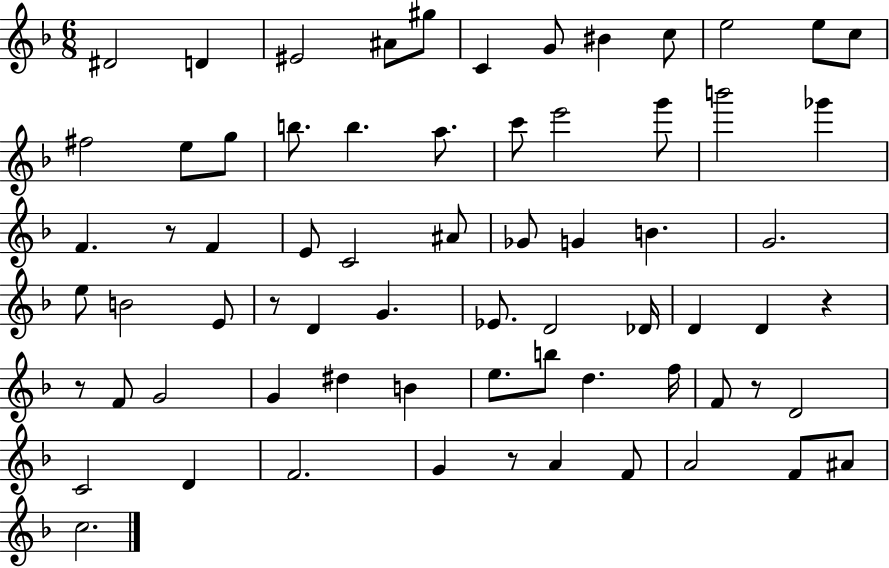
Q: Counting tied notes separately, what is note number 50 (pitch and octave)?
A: D5